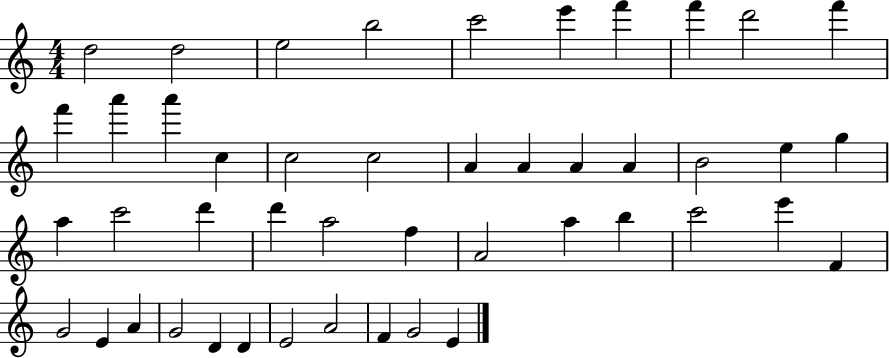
{
  \clef treble
  \numericTimeSignature
  \time 4/4
  \key c \major
  d''2 d''2 | e''2 b''2 | c'''2 e'''4 f'''4 | f'''4 d'''2 f'''4 | \break f'''4 a'''4 a'''4 c''4 | c''2 c''2 | a'4 a'4 a'4 a'4 | b'2 e''4 g''4 | \break a''4 c'''2 d'''4 | d'''4 a''2 f''4 | a'2 a''4 b''4 | c'''2 e'''4 f'4 | \break g'2 e'4 a'4 | g'2 d'4 d'4 | e'2 a'2 | f'4 g'2 e'4 | \break \bar "|."
}